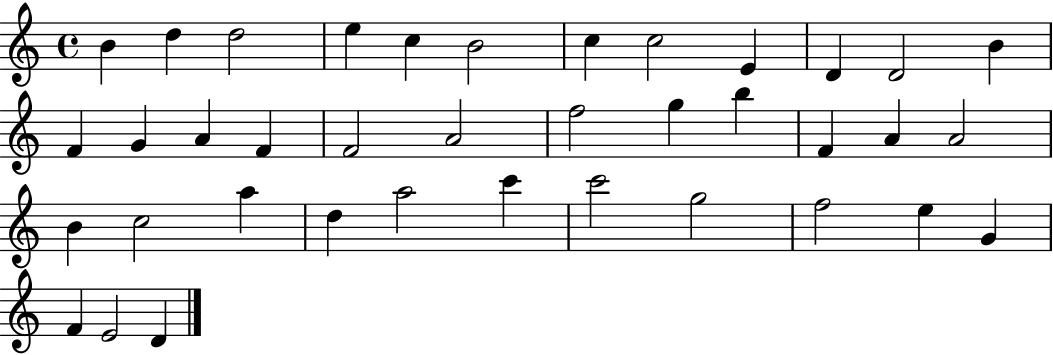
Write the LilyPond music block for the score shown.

{
  \clef treble
  \time 4/4
  \defaultTimeSignature
  \key c \major
  b'4 d''4 d''2 | e''4 c''4 b'2 | c''4 c''2 e'4 | d'4 d'2 b'4 | \break f'4 g'4 a'4 f'4 | f'2 a'2 | f''2 g''4 b''4 | f'4 a'4 a'2 | \break b'4 c''2 a''4 | d''4 a''2 c'''4 | c'''2 g''2 | f''2 e''4 g'4 | \break f'4 e'2 d'4 | \bar "|."
}